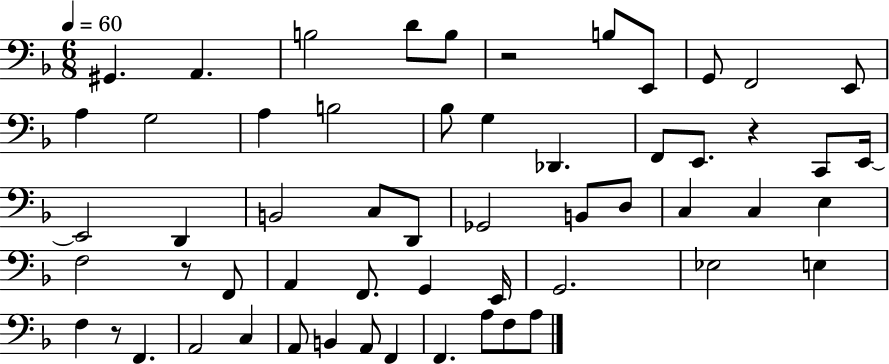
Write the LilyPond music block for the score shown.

{
  \clef bass
  \numericTimeSignature
  \time 6/8
  \key f \major
  \tempo 4 = 60
  gis,4. a,4. | b2 d'8 b8 | r2 b8 e,8 | g,8 f,2 e,8 | \break a4 g2 | a4 b2 | bes8 g4 des,4. | f,8 e,8. r4 c,8 e,16~ | \break e,2 d,4 | b,2 c8 d,8 | ges,2 b,8 d8 | c4 c4 e4 | \break f2 r8 f,8 | a,4 f,8. g,4 e,16 | g,2. | ees2 e4 | \break f4 r8 f,4. | a,2 c4 | a,8 b,4 a,8 f,4 | f,4. a8 f8 a8 | \break \bar "|."
}